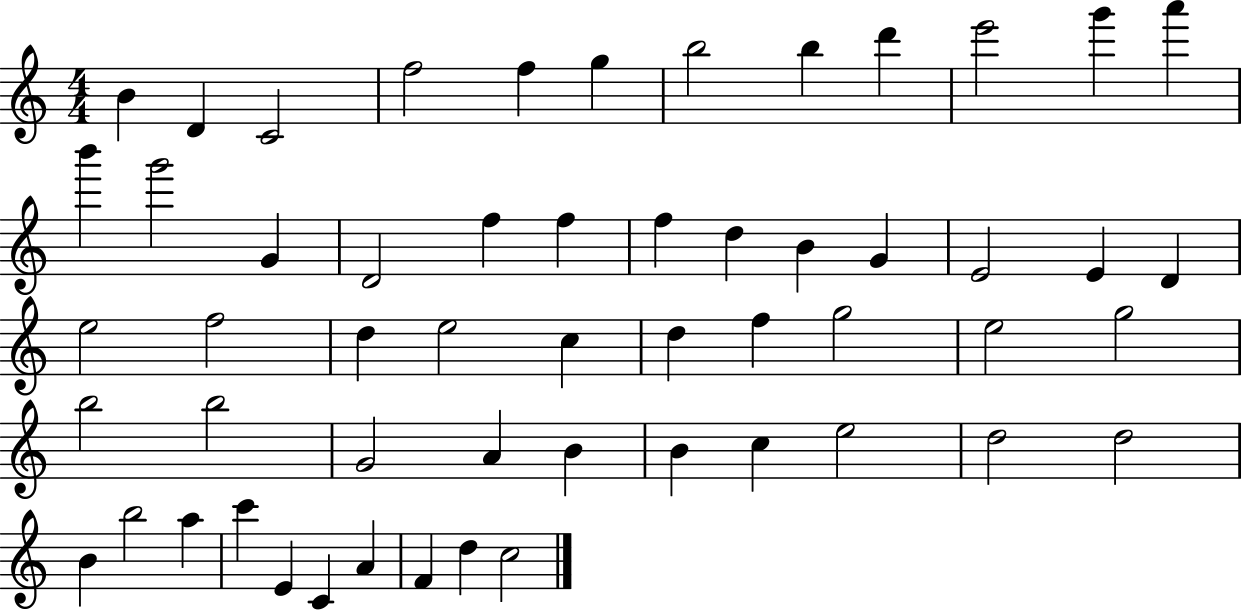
X:1
T:
M:4/4
L:1/8
K:C
B2 D2 C4 | f4 f2 g2 | b4 b2 d'2 | e'4 g'2 a'2 |
b'2 g'4 G2 | D4 f2 f2 | f2 d2 B2 G2 | E4 E2 D2 |
e4 f4 | d2 e4 c2 | d2 f2 g4 | e4 g4 |
b4 b4 | G4 A2 B2 | B2 c2 e4 | d4 d4 |
B2 b4 a2 | c'2 E2 C2 A2 | F2 d2 c4 |]